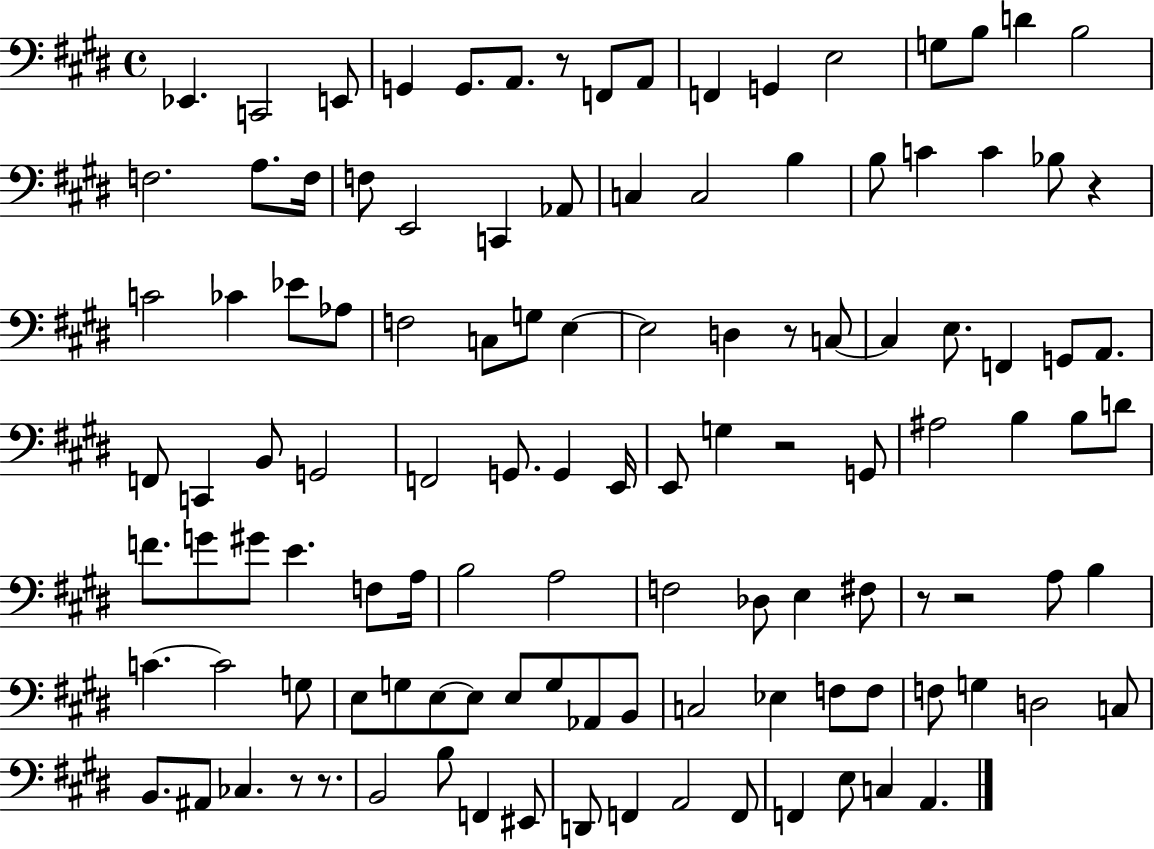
X:1
T:
M:C
L:1/8
K:E clef=bass
_E,,3 =C,,4 =E,, | =G,,2 =G,,3/2 A,,3/2 z =F,, A,, | =F,,2 =G,,2 E,4 | =G, B, =D2 B,4 |
=F,6 A,3/2 =F,/2 | =F, E,,4 =C,,2 _A,, | =C,2 =C,4 B,2 | B, =C2 =C2 _B, z2 |
=C4 _C2 _E _A, | =F,4 =C, =G, E,2- | E,4 =D,2 z =C,- | =C,2 E,3/2 =F,,2 =G,, A,,3/2 |
=F,, =C,,2 B,, =G,,4 | =F,,4 =G,,3/2 =G,,2 E,,/2 | E,, =G,2 z4 =G,, | ^A,4 B,2 B, =D |
=F3/2 =G ^G E3 =F, A,/2 | B,4 A,4 | =F,4 _D, E,2 ^F, | z z4 A, B,2 |
=C3- =C4 =G, | E, =G, E,- E, E, =G, _A,, B,, | =C,4 _E,2 =F, =F, | =F, =G,2 =D,4 =C, |
B,,3/2 ^A,, _C,3 z z3/2 | B,,4 B, =F,,2 ^E,, | =D,, =F,,2 A,,4 =F,, | =F,,2 E, =C,2 A,,3 |]